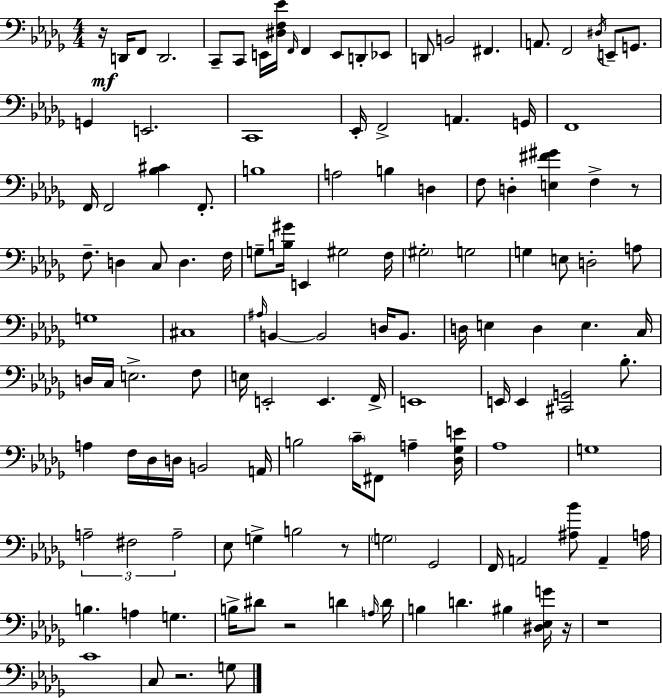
{
  \clef bass
  \numericTimeSignature
  \time 4/4
  \key bes \minor
  r16\mf d,16 f,8 d,2. | c,8-- c,8 e,16 <dis f ees'>16 \grace { f,16 } f,4 e,8 d,8-. ees,8 | d,8 b,2 fis,4. | a,8. f,2 \acciaccatura { dis16 } e,8-- g,8. | \break g,4 e,2. | c,1 | ees,16-. f,2-> a,4. g,16 | f,1 | \break f,16 f,2 <bes cis'>4 f,8.-. | b1 | a2 b4 d4 | f8 d4-. <e fis' gis'>4 f4-> r8 | \break f8.-- d4 c8 d4. f16 | g8-- <b gis'>16 e,4 gis2 f16 | \parenthesize gis2-. g2 | g4 e8 d2-. a8 | \break g1 | cis1 | \grace { ais16 } b,4~ b,2 d16 b,8. | d16 e4 d4 e4. c16 | \break d16 c16 e2.-> f8 | e16 e,2-. e,4. f,16-> | e,1 | e,16 e,4 <cis, g,>2 bes8.-. | \break a4 f16 des16 d16 b,2 a,16 | b2 \parenthesize c'16-- fis,8 a4-- <des ges e'>16 | aes1 | g1 | \break \tuplet 3/2 { a2-- fis2 a2-- } | ees8 g4-> b2 r8 | \parenthesize g2 ges,2 | f,16 a,2 <ais bes'>8 a,4-- a16 | \break b4. a4 g4. | b16-> dis'8 r2 d'4 \grace { a16 } d'16 | b4 d'4. bis4 <dis ees g'>16 r16 | r1 | \break c'1 | c8 r2. g8 | \bar "|."
}